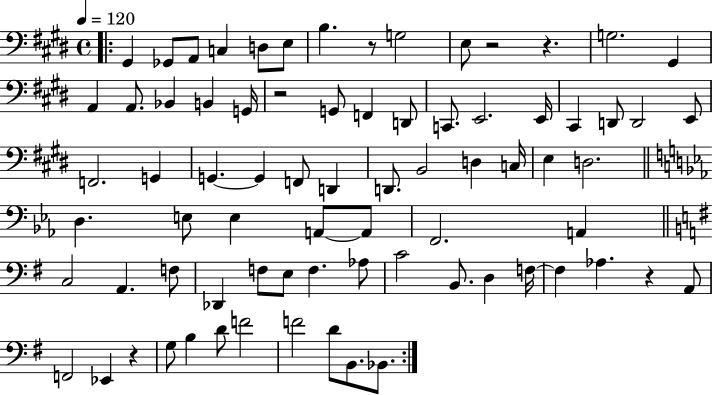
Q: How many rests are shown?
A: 6